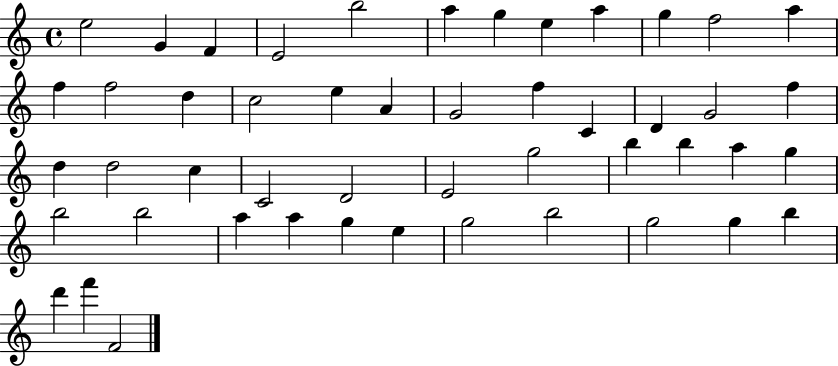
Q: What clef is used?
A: treble